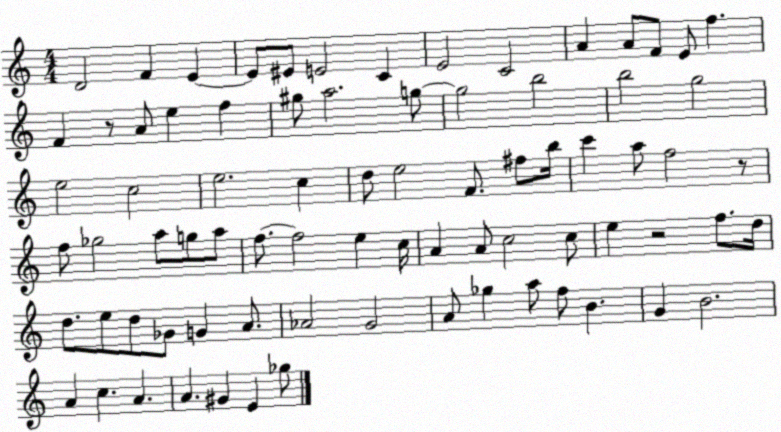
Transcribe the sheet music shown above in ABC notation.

X:1
T:
M:4/4
L:1/8
K:C
D4 F2 E2- | E ^E =E4 C2 | E4 C4 | A2 A F E f3 |
F2 z A e2 f2 | ^g a6 =g- | g4 b4 | b4 g4 |
e4 c4 | e6 c2 | d e4 F3/2 ^f b/2 | c'2 a f4 z |
f _g4 a =g a | f3/2- f4 e2 c/2 | A2 A c4 c | e2 z4 f3/2 d/2 |
d3/2 e d _G =G2 A3/2 | _A4 G4 | A _g2 a f B3 | G2 B6 |
A2 c3 A3 | A3 ^G2 E2 _g |]